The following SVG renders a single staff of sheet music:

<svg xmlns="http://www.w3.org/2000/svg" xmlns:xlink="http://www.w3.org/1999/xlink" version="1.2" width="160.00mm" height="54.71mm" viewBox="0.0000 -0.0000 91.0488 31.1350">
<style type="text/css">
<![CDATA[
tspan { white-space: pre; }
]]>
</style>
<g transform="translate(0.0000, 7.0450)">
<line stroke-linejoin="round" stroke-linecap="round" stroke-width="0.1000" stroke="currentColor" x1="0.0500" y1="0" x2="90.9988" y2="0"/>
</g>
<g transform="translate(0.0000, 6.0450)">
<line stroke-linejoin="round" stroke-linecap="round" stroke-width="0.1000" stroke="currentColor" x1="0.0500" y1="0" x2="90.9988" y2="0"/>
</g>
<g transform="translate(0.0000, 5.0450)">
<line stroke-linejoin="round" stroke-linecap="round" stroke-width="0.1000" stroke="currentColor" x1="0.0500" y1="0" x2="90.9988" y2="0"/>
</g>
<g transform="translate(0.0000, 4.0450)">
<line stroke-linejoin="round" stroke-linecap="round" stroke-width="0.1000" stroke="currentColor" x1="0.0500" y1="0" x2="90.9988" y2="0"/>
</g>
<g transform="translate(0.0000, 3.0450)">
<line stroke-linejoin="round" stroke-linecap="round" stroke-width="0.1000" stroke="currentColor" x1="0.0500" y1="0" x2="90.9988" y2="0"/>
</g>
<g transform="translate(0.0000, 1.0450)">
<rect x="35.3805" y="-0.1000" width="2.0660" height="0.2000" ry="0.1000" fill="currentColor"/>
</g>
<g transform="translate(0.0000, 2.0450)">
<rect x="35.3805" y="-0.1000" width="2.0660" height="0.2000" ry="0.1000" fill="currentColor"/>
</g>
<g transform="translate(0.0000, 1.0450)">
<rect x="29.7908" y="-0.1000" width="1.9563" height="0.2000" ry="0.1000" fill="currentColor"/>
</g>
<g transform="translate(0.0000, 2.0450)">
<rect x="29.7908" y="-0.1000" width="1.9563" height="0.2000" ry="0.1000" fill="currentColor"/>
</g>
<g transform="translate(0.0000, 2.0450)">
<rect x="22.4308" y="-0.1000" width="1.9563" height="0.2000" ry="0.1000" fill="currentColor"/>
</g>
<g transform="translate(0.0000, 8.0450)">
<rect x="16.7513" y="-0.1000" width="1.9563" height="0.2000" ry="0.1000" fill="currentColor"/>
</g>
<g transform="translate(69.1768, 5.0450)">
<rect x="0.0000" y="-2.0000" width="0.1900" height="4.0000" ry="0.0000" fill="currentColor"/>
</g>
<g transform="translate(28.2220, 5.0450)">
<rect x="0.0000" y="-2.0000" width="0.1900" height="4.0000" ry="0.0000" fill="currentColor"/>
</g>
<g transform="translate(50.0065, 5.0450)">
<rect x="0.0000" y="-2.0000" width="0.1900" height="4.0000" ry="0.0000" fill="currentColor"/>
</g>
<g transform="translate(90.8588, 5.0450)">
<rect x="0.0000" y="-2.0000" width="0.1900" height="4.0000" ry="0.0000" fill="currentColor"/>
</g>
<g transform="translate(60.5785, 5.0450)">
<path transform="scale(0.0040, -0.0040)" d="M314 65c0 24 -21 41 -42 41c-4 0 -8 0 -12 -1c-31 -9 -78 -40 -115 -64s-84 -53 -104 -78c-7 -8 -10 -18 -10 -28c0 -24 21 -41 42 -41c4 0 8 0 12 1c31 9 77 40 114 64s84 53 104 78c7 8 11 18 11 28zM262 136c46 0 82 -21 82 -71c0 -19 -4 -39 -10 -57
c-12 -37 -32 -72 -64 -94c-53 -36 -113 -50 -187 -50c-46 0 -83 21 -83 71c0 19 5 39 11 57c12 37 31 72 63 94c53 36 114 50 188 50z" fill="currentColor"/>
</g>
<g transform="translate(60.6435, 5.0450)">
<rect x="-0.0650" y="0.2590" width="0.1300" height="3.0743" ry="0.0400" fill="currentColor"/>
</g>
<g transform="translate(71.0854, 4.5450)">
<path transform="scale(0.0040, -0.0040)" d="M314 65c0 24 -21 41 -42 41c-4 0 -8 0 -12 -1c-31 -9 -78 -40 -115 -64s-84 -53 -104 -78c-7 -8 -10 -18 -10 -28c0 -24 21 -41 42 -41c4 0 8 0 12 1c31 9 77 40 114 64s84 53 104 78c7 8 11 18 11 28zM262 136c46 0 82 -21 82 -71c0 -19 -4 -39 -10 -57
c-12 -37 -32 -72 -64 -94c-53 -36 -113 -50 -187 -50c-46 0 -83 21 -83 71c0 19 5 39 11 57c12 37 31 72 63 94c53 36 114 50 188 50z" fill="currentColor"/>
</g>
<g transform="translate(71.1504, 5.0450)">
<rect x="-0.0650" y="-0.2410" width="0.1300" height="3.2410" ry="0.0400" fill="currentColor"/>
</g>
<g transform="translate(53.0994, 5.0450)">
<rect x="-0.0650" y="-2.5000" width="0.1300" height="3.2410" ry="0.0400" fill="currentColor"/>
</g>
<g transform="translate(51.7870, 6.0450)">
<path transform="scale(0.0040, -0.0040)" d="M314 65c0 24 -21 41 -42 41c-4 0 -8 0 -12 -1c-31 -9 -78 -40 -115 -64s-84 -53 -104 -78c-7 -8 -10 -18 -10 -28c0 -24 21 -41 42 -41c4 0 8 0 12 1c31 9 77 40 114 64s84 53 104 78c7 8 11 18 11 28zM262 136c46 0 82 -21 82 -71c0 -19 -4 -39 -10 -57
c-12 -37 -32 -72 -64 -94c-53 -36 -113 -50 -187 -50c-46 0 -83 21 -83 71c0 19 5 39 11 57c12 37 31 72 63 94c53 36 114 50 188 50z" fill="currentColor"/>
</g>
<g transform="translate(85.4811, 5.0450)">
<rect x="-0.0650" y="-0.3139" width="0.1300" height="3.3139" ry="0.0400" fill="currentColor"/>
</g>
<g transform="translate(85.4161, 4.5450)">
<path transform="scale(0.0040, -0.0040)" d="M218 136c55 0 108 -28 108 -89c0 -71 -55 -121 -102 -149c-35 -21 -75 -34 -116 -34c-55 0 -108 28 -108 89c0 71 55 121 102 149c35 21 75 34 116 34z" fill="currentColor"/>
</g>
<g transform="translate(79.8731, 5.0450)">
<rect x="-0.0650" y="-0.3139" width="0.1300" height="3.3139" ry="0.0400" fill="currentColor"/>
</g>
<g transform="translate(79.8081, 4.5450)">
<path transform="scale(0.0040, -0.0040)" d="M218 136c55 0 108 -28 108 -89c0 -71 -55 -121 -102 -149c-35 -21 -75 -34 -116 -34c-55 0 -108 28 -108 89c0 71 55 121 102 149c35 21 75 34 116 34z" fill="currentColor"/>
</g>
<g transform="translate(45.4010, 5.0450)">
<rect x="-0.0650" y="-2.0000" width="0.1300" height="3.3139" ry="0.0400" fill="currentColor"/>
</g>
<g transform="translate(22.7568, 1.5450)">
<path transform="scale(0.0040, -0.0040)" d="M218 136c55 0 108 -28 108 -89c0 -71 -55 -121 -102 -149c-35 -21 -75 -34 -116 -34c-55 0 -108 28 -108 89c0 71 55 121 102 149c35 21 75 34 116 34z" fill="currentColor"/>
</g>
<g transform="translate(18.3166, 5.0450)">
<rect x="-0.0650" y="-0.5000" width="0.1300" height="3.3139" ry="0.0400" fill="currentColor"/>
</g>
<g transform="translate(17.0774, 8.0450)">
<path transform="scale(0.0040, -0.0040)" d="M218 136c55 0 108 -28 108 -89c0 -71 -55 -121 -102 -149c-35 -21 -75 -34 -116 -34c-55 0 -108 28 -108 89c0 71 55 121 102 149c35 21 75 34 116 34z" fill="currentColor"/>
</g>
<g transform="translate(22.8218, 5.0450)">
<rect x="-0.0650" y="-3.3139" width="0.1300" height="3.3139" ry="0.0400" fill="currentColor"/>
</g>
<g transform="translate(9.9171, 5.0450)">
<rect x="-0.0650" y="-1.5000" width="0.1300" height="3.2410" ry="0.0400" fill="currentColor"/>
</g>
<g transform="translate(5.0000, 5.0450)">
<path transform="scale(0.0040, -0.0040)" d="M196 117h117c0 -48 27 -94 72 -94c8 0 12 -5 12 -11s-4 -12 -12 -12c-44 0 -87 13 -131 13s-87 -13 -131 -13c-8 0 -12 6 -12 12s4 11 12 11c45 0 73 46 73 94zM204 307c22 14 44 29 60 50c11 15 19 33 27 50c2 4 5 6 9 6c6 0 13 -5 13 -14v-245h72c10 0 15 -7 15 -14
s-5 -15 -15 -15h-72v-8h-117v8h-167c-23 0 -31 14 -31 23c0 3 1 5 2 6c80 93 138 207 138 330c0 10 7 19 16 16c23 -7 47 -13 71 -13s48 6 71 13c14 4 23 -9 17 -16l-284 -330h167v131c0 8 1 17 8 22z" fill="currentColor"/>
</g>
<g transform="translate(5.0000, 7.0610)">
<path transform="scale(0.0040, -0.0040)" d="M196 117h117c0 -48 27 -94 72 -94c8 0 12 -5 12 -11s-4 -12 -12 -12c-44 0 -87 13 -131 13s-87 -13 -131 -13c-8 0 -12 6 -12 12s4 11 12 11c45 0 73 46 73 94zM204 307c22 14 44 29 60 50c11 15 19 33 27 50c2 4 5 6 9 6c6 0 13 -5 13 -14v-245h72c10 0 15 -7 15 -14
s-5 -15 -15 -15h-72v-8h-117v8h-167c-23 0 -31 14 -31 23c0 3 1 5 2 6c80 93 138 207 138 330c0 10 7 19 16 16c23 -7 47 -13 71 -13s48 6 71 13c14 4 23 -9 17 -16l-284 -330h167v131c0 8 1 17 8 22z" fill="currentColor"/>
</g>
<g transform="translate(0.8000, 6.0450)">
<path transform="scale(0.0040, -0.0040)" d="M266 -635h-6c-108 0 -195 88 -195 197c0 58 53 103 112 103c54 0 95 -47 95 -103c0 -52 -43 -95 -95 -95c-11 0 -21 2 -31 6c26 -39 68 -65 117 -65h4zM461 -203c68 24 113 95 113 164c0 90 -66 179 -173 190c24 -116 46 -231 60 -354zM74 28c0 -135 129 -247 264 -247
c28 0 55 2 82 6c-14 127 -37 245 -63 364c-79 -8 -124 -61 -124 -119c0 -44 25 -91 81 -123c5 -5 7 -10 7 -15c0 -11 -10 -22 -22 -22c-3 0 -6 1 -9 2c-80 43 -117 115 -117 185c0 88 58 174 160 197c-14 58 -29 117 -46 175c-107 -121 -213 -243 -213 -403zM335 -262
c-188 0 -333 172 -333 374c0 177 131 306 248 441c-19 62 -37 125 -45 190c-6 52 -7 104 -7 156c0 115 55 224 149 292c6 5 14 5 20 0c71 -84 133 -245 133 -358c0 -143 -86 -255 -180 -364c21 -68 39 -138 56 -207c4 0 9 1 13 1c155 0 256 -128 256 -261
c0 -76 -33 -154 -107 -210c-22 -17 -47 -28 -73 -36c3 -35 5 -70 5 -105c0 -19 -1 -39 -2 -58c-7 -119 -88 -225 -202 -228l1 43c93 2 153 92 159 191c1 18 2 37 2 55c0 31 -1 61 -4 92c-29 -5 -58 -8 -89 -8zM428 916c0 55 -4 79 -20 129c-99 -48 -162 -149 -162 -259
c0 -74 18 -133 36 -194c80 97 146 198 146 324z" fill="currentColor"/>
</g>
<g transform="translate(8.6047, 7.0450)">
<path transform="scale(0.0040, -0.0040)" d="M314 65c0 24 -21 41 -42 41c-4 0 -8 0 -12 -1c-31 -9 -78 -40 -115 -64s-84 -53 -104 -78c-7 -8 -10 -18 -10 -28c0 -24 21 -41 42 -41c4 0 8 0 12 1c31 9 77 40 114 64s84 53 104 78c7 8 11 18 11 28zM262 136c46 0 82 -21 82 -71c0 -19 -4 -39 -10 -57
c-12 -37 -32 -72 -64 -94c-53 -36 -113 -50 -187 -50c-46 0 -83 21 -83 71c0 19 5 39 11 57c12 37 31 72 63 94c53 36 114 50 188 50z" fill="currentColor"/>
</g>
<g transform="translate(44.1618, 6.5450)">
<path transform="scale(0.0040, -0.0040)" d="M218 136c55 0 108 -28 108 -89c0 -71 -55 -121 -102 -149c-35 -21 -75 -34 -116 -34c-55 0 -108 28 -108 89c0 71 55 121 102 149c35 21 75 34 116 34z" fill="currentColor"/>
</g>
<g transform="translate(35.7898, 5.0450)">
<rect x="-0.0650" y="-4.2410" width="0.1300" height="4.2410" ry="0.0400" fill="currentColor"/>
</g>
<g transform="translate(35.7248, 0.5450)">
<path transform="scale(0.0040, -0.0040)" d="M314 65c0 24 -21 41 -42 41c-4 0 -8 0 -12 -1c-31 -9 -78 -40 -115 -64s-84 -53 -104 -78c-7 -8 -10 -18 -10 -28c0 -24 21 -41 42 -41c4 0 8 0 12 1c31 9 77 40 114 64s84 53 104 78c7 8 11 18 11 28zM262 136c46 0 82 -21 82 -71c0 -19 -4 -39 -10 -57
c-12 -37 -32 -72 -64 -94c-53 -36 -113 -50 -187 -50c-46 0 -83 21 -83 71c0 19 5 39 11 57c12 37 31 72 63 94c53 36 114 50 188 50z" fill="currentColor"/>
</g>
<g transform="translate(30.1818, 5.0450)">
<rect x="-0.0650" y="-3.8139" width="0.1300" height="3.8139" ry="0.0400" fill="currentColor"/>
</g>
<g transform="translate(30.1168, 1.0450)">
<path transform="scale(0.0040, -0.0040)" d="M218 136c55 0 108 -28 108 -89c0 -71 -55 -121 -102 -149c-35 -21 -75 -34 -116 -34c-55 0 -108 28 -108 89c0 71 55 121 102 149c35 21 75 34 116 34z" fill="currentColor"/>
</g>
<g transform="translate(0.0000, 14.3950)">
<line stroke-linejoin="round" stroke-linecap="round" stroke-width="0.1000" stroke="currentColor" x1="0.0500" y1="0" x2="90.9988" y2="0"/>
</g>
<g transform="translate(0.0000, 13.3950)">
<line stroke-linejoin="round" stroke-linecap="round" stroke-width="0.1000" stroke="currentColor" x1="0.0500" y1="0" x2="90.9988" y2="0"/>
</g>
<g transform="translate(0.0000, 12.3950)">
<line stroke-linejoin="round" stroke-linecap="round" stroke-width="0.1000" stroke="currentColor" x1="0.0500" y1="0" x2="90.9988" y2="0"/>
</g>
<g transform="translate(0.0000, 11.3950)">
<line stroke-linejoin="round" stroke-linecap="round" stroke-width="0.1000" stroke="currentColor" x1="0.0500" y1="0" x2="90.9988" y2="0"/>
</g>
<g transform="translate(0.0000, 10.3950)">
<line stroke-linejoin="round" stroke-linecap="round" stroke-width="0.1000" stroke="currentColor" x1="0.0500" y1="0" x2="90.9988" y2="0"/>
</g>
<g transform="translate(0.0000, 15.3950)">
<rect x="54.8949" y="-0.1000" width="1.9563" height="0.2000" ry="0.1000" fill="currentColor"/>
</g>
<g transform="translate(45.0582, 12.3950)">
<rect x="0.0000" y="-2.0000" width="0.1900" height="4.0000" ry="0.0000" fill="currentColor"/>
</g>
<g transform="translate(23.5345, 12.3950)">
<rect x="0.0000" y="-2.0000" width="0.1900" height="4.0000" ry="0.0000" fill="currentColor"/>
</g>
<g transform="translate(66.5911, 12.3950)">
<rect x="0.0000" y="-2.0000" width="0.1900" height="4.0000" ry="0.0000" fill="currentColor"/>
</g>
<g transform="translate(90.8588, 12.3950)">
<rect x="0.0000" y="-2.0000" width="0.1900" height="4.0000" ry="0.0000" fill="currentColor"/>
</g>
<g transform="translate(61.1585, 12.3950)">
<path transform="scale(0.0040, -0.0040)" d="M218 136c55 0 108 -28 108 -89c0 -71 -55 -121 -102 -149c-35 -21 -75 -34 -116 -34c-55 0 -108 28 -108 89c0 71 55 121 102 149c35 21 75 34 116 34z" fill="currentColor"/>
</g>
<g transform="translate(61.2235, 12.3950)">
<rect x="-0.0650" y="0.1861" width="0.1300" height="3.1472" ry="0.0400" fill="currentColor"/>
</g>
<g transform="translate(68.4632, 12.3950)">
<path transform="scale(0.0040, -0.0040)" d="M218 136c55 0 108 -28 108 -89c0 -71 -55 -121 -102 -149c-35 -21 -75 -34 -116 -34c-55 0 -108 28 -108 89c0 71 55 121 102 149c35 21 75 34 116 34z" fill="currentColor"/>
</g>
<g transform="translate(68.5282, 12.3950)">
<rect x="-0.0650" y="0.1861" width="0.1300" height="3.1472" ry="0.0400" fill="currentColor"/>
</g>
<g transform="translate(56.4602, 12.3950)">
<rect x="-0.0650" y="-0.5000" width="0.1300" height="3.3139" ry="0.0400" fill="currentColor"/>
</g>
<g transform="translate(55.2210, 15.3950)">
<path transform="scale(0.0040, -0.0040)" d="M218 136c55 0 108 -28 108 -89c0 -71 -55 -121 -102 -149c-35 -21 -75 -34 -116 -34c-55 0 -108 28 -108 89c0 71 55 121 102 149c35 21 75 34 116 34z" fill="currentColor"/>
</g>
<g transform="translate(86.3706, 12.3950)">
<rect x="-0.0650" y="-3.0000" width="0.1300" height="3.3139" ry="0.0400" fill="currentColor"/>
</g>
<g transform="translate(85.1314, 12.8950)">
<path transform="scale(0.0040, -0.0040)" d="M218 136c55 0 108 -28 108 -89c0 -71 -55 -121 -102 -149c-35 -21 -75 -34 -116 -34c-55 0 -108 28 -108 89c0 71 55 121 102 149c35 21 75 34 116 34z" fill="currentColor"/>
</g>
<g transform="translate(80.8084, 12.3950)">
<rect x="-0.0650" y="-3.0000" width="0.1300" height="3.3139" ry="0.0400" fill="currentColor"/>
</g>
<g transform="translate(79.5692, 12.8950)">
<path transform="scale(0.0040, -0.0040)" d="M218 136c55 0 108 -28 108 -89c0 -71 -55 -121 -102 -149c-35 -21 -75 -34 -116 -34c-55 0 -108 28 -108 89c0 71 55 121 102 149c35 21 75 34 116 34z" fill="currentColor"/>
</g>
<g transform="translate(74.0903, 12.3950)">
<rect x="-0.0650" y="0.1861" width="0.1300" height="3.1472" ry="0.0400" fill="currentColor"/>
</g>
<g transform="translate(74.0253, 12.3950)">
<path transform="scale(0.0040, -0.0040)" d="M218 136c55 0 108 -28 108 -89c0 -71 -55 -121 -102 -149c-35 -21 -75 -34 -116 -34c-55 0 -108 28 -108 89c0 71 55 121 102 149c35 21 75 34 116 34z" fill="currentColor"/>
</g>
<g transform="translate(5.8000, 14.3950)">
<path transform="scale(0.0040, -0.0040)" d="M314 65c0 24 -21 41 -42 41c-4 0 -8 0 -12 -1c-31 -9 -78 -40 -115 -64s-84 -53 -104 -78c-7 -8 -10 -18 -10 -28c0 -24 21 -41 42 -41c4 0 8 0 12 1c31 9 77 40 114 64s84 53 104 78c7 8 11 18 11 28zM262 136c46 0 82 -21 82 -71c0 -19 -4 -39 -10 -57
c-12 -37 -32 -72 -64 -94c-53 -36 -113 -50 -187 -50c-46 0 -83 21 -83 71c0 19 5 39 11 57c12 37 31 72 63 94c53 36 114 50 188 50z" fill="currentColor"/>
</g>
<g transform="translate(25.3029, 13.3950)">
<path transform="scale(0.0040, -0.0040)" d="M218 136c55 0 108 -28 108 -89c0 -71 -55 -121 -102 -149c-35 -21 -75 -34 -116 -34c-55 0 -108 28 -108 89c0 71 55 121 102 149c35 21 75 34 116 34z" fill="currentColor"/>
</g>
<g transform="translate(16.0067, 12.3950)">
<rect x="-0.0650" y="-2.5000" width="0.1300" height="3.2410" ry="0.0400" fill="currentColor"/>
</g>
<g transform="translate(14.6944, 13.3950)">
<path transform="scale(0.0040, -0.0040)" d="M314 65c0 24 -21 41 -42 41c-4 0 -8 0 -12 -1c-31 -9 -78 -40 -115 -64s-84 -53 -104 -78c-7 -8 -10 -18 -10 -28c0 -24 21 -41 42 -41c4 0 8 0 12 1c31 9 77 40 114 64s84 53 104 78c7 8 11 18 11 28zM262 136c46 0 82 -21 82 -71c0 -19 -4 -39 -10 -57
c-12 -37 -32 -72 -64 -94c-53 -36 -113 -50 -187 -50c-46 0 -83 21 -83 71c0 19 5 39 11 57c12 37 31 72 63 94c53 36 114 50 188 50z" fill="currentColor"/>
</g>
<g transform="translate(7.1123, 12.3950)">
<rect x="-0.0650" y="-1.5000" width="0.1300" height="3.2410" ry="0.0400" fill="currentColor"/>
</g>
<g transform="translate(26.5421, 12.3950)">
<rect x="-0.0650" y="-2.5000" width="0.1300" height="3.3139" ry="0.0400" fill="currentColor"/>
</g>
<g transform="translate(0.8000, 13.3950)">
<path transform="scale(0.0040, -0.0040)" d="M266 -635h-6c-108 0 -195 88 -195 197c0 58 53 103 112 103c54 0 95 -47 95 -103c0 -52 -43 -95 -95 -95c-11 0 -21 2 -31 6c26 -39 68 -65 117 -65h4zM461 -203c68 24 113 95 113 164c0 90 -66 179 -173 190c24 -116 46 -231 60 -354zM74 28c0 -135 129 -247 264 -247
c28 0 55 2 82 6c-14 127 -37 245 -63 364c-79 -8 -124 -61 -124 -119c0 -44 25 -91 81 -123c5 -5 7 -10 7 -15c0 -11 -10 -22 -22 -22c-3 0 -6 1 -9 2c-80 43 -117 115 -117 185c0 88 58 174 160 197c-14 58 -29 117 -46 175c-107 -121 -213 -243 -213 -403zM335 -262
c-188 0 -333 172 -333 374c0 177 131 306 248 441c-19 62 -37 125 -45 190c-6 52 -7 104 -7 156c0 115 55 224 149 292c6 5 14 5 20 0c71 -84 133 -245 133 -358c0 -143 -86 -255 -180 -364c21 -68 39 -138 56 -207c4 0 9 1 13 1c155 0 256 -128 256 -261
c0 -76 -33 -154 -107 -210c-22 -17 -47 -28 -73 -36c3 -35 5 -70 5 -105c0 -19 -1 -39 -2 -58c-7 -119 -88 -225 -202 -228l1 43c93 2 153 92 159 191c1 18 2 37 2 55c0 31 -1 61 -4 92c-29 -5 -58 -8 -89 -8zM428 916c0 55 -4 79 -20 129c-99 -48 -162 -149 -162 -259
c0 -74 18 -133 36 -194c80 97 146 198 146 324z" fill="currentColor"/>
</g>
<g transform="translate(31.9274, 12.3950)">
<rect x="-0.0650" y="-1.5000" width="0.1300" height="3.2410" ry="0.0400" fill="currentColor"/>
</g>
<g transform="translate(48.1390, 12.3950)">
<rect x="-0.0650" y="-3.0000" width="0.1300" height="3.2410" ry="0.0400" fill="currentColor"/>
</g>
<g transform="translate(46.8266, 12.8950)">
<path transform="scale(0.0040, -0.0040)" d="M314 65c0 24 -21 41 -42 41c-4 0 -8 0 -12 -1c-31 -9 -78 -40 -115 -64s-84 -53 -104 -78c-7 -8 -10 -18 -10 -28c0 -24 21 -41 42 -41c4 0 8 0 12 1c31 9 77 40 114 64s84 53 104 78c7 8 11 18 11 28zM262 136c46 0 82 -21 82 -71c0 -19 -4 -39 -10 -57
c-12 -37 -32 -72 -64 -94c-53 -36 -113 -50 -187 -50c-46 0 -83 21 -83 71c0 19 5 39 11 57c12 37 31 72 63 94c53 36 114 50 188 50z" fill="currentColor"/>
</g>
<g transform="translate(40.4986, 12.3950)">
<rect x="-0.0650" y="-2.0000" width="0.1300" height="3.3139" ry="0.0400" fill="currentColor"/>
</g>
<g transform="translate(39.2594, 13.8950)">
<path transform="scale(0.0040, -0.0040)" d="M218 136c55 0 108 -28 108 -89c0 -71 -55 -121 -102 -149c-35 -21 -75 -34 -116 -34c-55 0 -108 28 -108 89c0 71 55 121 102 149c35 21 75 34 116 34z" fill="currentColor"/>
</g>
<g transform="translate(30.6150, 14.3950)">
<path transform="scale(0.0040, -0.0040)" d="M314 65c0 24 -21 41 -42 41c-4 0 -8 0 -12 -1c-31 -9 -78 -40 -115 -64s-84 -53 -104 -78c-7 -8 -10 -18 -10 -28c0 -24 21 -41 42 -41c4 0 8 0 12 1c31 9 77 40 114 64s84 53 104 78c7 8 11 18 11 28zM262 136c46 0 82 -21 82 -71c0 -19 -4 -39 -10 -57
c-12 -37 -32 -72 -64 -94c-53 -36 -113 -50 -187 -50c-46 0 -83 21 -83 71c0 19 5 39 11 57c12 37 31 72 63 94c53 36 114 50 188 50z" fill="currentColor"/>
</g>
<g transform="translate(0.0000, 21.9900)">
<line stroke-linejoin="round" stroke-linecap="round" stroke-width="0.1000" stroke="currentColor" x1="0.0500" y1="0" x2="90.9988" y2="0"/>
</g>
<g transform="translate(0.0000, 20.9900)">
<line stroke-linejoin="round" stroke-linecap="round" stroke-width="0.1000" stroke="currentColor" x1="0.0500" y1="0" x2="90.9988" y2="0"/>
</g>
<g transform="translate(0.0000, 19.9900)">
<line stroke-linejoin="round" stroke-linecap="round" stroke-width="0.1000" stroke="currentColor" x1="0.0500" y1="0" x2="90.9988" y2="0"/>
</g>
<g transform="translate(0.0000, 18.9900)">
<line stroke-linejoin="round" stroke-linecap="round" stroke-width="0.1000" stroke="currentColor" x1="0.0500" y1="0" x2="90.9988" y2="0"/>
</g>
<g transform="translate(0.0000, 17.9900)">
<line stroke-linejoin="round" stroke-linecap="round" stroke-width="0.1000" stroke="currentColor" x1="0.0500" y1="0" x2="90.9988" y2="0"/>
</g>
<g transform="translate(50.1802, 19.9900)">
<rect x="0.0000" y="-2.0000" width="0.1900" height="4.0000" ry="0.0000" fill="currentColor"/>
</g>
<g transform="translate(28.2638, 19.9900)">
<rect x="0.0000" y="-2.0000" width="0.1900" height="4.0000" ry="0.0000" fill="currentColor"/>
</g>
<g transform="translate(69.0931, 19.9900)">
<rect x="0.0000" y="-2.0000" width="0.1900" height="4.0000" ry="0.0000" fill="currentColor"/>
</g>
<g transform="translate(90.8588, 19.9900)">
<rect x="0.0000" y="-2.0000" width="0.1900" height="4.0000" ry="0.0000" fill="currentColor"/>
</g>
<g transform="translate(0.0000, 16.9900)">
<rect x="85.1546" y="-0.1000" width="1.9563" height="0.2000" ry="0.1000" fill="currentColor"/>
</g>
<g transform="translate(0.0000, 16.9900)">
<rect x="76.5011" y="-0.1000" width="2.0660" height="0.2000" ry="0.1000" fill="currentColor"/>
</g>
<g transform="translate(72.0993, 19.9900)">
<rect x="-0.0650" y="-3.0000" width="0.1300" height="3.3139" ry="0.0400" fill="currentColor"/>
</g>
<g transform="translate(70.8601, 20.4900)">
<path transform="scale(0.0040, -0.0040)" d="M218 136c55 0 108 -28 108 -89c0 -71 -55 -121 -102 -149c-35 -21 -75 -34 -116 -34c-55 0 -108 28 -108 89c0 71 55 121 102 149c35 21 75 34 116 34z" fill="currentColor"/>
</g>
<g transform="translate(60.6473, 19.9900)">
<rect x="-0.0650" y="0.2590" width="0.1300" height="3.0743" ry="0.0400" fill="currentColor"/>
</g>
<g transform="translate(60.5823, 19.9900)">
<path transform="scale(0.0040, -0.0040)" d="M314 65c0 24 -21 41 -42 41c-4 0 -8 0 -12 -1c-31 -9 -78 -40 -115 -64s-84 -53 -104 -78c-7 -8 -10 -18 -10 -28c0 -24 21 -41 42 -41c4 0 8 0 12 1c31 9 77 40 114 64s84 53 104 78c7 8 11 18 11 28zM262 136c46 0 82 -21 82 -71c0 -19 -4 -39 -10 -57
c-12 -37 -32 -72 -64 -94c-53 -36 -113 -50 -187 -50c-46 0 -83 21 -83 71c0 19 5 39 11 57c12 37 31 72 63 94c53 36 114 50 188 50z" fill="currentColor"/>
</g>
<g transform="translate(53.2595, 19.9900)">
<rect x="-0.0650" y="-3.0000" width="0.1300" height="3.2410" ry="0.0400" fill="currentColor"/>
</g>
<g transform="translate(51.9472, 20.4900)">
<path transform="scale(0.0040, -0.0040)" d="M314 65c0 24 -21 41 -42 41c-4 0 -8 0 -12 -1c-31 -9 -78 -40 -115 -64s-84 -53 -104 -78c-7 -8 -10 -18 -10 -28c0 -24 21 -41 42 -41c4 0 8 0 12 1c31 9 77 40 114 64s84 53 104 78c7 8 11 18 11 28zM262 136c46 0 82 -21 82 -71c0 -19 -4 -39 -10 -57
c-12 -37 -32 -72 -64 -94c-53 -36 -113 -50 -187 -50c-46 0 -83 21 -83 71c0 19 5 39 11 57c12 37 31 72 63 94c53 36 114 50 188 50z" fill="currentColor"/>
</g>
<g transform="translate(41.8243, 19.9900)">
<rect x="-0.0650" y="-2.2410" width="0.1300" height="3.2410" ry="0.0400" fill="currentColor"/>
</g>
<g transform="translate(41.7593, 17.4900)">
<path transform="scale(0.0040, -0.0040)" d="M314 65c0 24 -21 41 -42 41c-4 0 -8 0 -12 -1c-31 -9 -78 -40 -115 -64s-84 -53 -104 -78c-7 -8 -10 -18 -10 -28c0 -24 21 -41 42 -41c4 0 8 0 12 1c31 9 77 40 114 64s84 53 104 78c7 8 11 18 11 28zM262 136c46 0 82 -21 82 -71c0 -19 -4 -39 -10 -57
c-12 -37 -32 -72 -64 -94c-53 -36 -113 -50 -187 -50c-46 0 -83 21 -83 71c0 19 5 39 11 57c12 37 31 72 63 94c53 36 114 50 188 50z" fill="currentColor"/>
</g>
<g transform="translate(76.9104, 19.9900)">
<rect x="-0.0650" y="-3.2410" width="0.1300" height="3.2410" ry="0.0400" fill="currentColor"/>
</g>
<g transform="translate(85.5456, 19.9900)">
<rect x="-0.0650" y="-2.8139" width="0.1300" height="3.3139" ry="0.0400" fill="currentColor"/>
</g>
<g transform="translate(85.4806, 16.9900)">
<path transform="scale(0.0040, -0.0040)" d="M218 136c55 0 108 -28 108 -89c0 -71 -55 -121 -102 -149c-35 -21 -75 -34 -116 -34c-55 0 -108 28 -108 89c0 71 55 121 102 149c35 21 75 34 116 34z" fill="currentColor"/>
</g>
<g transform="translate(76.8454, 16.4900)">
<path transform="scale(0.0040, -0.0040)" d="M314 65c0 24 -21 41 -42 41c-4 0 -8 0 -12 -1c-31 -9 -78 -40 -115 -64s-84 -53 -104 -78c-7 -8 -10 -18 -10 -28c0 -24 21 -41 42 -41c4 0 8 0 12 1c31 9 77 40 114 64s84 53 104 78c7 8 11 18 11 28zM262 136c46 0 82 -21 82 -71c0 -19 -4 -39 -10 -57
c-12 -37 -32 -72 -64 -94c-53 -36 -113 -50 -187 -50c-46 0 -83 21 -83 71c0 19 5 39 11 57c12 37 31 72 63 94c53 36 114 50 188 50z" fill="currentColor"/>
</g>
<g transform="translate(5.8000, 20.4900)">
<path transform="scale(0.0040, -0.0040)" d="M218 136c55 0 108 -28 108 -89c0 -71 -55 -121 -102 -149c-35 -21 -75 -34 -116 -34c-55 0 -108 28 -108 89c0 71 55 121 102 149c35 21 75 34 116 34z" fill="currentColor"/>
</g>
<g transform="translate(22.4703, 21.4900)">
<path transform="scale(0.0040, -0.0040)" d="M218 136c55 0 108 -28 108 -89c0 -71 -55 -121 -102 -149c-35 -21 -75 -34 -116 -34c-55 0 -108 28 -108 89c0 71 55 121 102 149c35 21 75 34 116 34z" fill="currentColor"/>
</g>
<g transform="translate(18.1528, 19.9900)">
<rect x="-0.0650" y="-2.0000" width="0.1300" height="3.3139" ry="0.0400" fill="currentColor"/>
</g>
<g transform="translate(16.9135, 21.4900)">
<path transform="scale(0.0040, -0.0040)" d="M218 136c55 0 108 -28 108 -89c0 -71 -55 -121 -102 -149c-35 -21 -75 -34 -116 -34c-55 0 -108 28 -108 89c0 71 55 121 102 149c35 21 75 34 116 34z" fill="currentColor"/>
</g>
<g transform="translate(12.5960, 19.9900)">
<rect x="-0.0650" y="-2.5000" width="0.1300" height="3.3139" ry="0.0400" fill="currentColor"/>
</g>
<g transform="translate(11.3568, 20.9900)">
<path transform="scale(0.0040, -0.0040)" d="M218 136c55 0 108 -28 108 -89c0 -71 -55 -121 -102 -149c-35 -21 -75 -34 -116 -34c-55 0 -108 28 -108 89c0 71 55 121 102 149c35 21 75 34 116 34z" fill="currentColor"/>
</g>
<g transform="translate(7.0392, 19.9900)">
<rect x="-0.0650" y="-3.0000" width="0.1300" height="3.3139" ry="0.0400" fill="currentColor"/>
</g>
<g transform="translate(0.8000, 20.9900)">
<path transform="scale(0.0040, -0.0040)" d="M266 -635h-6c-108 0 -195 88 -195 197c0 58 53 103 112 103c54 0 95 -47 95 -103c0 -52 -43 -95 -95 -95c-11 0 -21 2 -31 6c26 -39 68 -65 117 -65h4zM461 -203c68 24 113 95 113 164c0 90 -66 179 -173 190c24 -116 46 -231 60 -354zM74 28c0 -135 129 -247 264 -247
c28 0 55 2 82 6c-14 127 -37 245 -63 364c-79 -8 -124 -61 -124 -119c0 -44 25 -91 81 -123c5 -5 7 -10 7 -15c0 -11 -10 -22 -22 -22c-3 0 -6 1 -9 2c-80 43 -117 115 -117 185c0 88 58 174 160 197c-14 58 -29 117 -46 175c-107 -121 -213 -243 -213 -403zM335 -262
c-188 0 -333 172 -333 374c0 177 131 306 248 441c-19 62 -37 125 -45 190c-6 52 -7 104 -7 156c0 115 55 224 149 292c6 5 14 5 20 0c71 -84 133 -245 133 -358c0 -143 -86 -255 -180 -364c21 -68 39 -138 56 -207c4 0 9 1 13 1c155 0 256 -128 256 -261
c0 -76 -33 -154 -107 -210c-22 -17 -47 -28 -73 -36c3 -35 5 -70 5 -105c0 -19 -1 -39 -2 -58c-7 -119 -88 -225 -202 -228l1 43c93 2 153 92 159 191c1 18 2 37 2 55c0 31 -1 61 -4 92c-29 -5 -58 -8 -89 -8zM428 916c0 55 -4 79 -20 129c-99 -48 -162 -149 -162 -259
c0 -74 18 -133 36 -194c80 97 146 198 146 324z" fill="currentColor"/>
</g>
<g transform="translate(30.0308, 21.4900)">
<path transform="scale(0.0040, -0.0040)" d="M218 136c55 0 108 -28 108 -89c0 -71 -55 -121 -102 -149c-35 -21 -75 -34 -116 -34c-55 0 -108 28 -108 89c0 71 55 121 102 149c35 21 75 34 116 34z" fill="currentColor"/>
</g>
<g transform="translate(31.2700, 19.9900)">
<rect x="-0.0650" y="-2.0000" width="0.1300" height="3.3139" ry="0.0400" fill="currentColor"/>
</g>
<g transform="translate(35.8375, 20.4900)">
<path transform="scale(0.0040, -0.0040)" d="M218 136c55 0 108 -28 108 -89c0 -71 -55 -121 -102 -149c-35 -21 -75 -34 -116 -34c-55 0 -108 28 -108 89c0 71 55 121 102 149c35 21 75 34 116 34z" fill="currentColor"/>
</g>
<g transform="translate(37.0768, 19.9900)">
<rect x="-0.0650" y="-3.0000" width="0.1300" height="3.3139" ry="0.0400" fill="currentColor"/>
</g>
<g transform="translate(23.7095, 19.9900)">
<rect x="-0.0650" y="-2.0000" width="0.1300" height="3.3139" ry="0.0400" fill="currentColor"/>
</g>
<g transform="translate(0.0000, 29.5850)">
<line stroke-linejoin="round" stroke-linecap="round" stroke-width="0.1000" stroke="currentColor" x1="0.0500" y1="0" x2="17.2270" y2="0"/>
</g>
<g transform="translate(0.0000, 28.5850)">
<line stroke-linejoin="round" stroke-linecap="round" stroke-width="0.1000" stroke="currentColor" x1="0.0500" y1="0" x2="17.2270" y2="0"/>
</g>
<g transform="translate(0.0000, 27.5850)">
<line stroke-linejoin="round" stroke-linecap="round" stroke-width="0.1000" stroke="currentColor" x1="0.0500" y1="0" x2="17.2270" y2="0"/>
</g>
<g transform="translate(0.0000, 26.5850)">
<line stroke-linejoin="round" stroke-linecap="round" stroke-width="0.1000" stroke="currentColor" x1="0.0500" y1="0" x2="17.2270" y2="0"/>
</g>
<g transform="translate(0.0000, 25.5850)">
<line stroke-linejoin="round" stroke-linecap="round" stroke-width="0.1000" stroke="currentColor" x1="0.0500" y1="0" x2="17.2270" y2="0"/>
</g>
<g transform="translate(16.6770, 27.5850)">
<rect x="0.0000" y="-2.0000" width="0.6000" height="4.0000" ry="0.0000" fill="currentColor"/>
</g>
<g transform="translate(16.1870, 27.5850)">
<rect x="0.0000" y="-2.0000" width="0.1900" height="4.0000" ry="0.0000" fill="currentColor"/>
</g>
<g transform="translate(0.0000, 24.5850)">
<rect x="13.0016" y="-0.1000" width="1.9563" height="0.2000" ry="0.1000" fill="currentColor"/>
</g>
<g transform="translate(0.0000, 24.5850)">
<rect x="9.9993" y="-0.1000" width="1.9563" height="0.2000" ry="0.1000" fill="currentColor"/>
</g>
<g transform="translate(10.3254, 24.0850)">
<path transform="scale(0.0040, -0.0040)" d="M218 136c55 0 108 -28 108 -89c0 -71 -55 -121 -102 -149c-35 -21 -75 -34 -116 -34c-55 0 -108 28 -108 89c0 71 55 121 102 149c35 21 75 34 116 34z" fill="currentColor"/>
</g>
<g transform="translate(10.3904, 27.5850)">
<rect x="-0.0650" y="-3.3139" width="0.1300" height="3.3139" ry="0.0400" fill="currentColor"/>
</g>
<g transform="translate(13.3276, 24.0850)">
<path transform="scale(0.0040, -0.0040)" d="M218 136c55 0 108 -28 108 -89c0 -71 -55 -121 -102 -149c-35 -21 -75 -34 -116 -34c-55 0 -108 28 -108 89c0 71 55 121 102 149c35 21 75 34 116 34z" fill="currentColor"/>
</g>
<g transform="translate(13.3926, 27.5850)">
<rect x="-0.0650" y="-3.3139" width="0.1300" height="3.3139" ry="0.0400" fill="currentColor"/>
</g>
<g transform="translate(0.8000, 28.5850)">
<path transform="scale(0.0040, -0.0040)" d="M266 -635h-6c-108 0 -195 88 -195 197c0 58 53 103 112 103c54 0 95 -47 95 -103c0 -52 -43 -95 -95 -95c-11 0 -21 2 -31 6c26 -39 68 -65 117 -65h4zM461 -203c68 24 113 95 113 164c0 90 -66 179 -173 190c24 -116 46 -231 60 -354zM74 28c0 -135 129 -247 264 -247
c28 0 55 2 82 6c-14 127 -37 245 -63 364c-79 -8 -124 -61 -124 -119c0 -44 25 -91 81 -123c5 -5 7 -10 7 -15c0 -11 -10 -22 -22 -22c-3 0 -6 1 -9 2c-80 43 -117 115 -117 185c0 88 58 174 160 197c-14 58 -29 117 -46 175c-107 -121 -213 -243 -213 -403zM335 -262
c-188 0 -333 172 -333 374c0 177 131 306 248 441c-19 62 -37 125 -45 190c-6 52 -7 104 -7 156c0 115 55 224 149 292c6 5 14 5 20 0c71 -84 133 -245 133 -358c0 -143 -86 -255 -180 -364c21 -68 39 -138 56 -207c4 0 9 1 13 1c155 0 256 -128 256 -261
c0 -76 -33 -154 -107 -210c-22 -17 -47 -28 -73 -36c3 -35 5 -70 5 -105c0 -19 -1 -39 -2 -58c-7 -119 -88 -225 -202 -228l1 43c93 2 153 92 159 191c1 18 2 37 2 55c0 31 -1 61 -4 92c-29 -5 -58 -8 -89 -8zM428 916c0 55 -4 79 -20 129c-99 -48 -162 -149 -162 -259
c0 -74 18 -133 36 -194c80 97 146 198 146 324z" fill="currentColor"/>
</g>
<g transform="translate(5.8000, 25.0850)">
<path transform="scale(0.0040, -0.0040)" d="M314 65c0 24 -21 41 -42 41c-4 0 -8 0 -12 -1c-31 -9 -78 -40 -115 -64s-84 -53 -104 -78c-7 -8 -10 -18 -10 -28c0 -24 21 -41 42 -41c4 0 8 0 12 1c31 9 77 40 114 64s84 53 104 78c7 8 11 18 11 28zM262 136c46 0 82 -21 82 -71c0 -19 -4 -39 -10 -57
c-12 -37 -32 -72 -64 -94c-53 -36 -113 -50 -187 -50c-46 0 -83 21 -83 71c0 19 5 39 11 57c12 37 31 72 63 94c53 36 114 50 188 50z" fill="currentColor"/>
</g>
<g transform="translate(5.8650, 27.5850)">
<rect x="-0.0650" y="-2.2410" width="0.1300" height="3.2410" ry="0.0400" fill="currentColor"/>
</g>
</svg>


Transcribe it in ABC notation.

X:1
T:
M:4/4
L:1/8
K:C
E4 C2 b2 | c'2 d'4 F2 | G4 B4 | c4 c2 c2 |
E4 G4 | G2 E4 F2 | A4 C2 B2 | B2 B2 A2 A2 |
A2 G2 F2 F2 | F2 A2 g4 | A4 B4 | A2 b4 a2 |
g4 b2 b2 |]